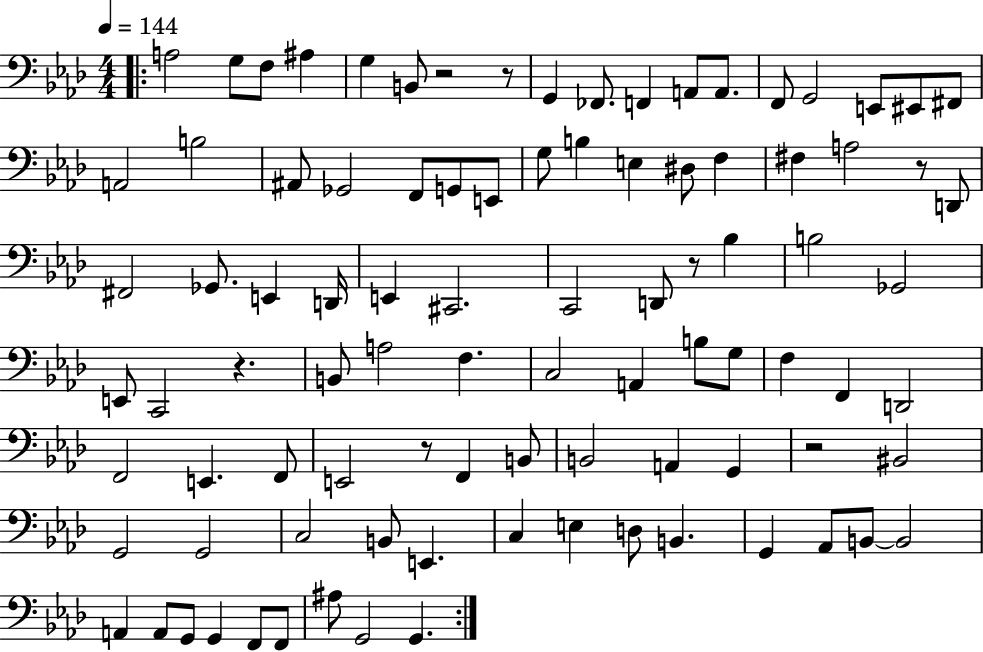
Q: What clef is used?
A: bass